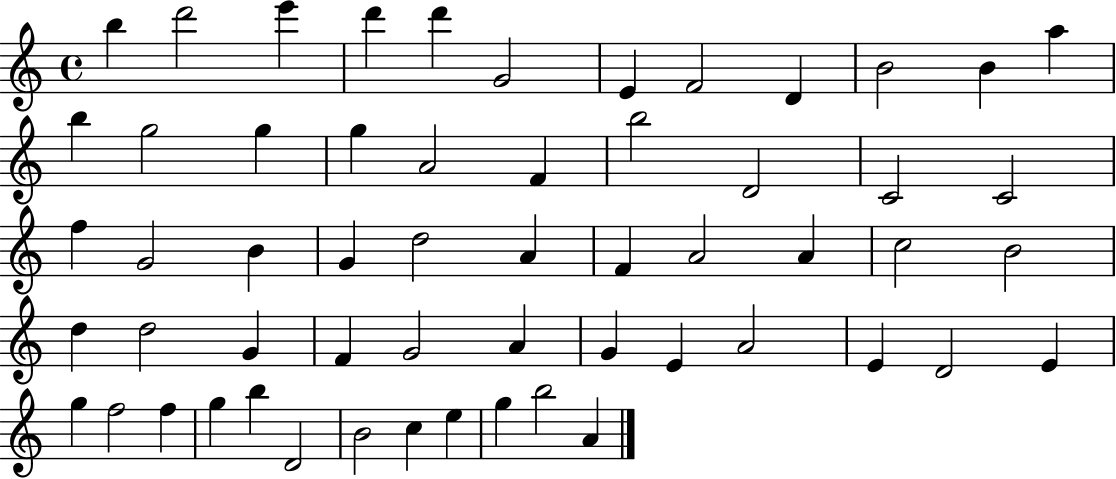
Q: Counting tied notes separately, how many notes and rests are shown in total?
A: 57